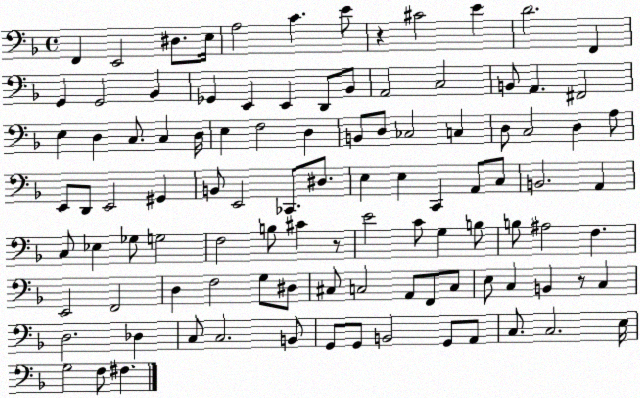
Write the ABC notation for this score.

X:1
T:
M:C
L:1/8
K:F clef=bass
F,,2 E,,4 ^D,3/2 E,/2 | A,4 C3 E | z2 ^C4 E2 | D6 F,,2 |
G,,2 G,,4 B,,2 | _G,,2 E,,2 E,,2 D,, B,, | A,,4 C,4 | =B,, A,,3 ^F,,4 |
E,2 D,2 C,3/2 C,2 D,/2 | E,2 F,4 D,2 | =B,, D, _C,4 =C,2 | D, C,4 D,2 A, |
E,, D,, E,,4 ^G,,2 | =B,, E,,4 _C,,3/2 ^D,3/2 | E,2 E,2 C,,2 A,, C, | =B,,6 A,,2 |
C, _E,2 _G, =G,4 | F,4 =B, ^C2 z | E4 C G,2 =B, | =B, ^A,4 F,3 |
E,,4 F,,4 | D,2 F,4 G, ^D, | ^C, =C,4 A,, F,, =C, | E, C,2 =B,,2 z C,2 |
D,6 _D,2 | C, C,6 =B,, | G,, G,, =B,,4 G,, A,, | C,3/2 C,6 E,/2 |
G,4 F, ^F,3 |]